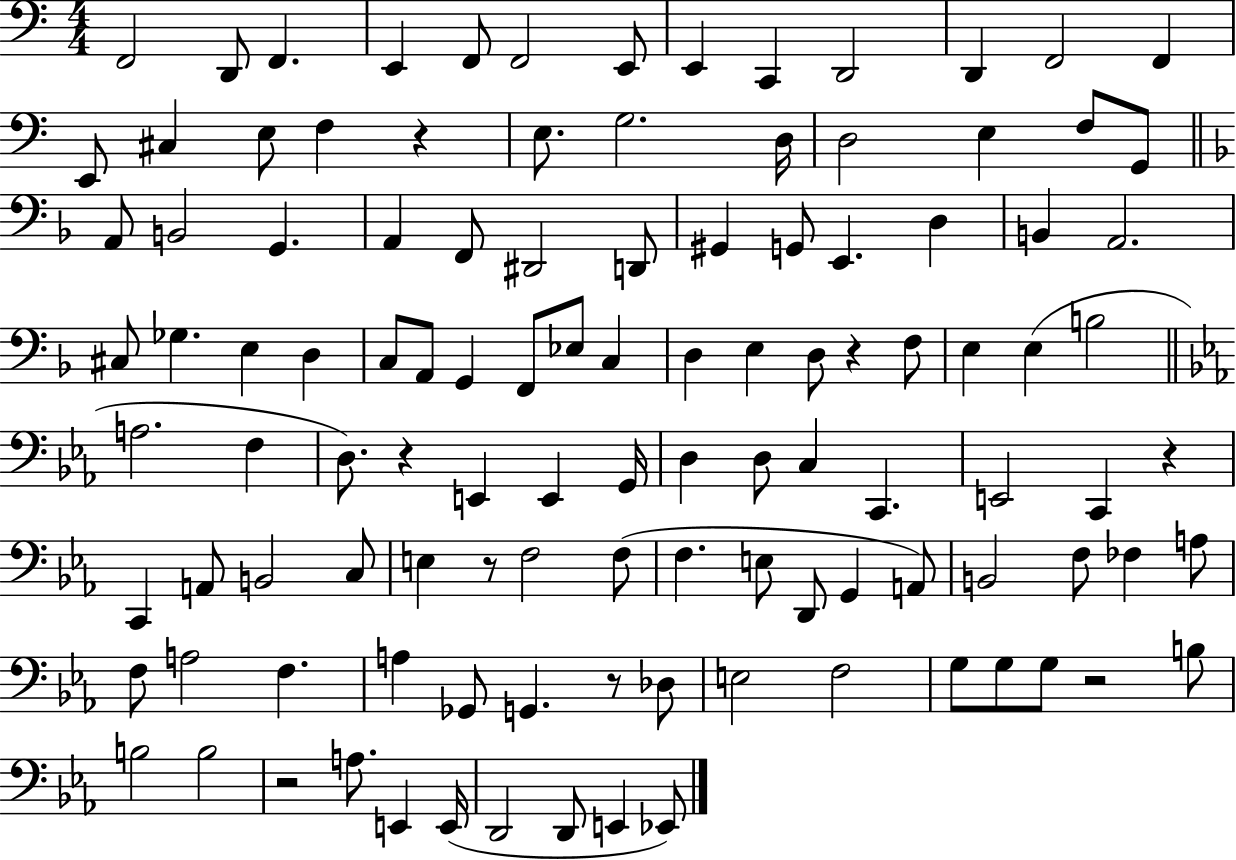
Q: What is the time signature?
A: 4/4